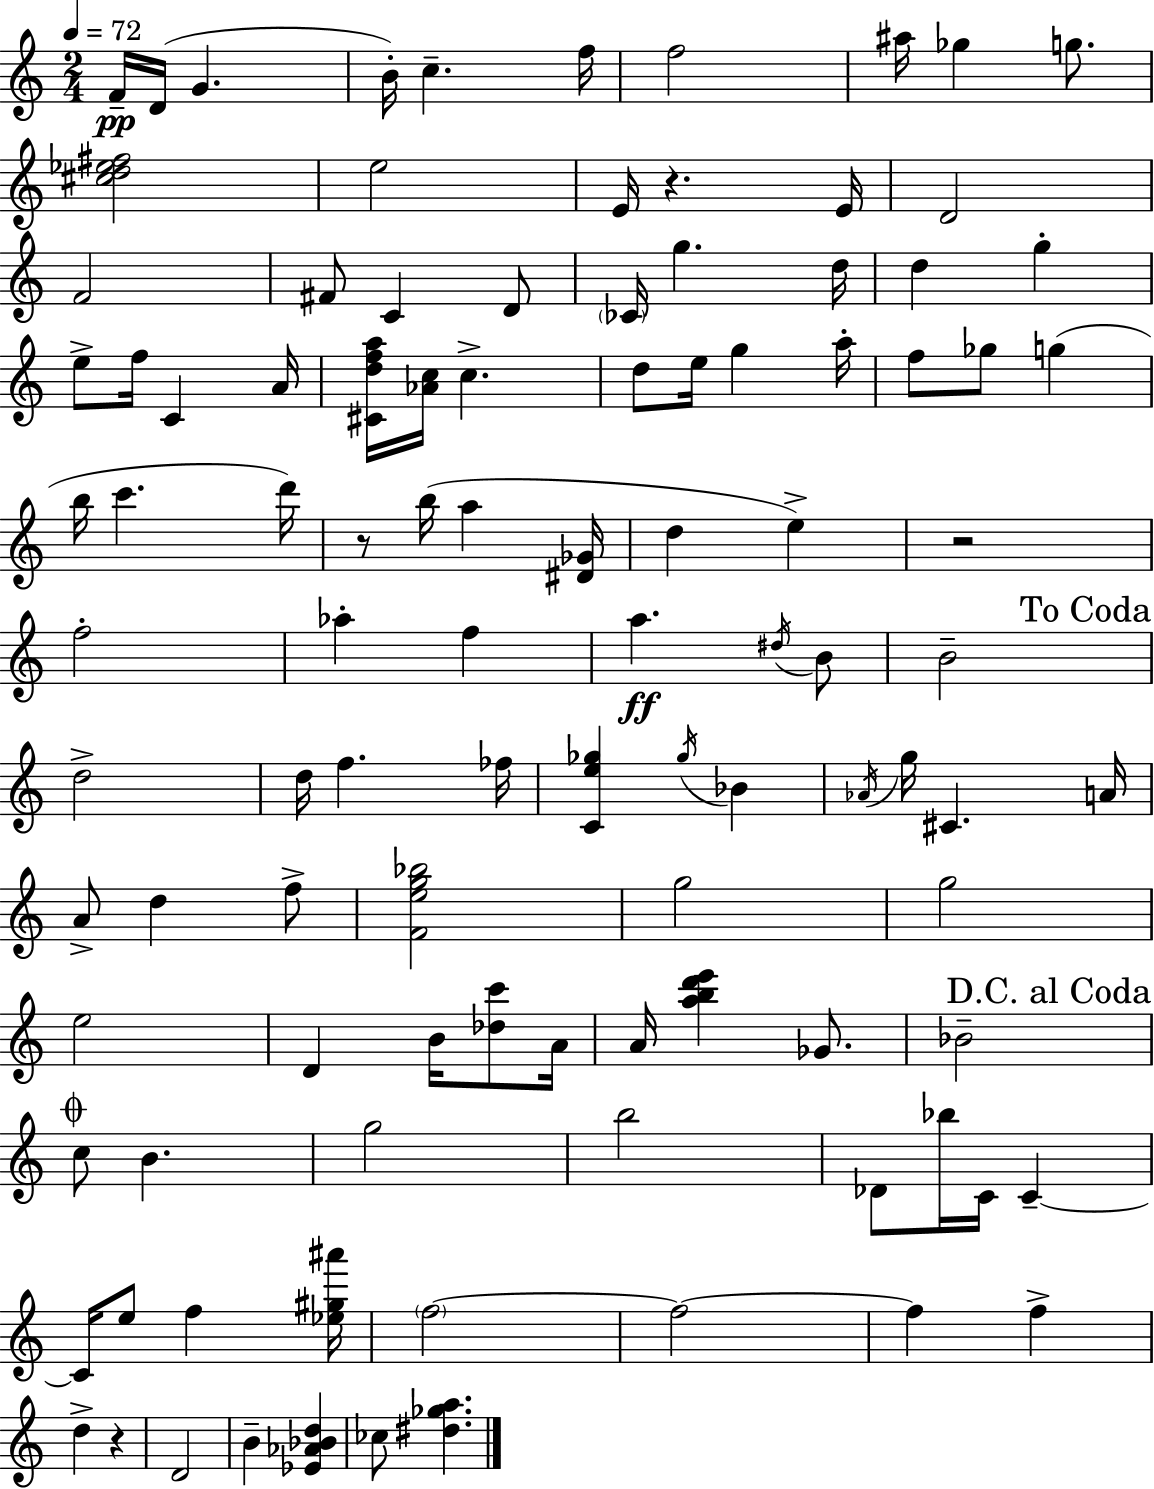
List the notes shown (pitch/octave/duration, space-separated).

F4/s D4/s G4/q. B4/s C5/q. F5/s F5/h A#5/s Gb5/q G5/e. [C#5,D5,Eb5,F#5]/h E5/h E4/s R/q. E4/s D4/h F4/h F#4/e C4/q D4/e Cb4/s G5/q. D5/s D5/q G5/q E5/e F5/s C4/q A4/s [C#4,D5,F5,A5]/s [Ab4,C5]/s C5/q. D5/e E5/s G5/q A5/s F5/e Gb5/e G5/q B5/s C6/q. D6/s R/e B5/s A5/q [D#4,Gb4]/s D5/q E5/q R/h F5/h Ab5/q F5/q A5/q. {D#5/s} B4/e B4/h D5/h D5/s F5/q. Fb5/s [C4,E5,Gb5]/q {Gb5/s} Bb4/q {Ab4/s} G5/s C#4/q. A4/s A4/e D5/q F5/e [F4,E5,G5,Bb5]/h G5/h G5/h E5/h D4/q B4/s [Db5,C6]/e A4/s A4/s [A5,B5,D6,E6]/q Gb4/e. Bb4/h C5/e B4/q. G5/h B5/h Db4/e Bb5/s C4/s C4/q C4/s E5/e F5/q [Eb5,G#5,A#6]/s F5/h F5/h F5/q F5/q D5/q R/q D4/h B4/q [Eb4,Ab4,Bb4,D5]/q Cb5/e [D#5,Gb5,A5]/q.